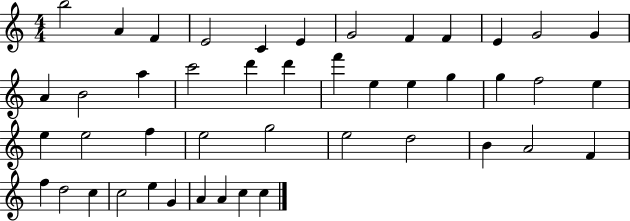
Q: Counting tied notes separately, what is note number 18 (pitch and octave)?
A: D6